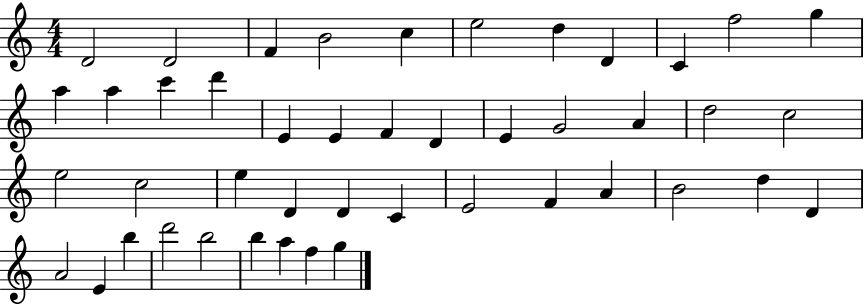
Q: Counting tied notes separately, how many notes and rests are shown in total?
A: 45